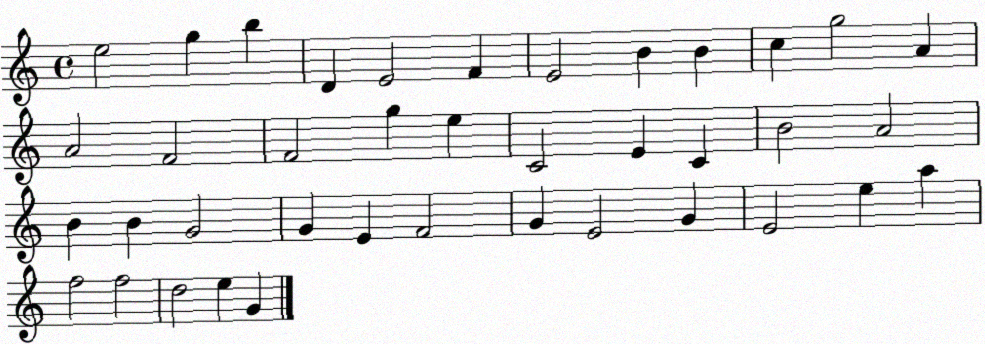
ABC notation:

X:1
T:
M:C
L:1/8
K:C
e4 g2 b2 | D2 E4 F2 | E4 B2 B2 | c2 g4 A2 |
A4 F4 | F4 g2 e2 | C4 E2 C2 | B4 A4 |
B2 B2 G4 | G2 E2 F4 | G2 E4 G2 | E4 e2 a2 |
f4 f4 | d4 e2 G2 |]